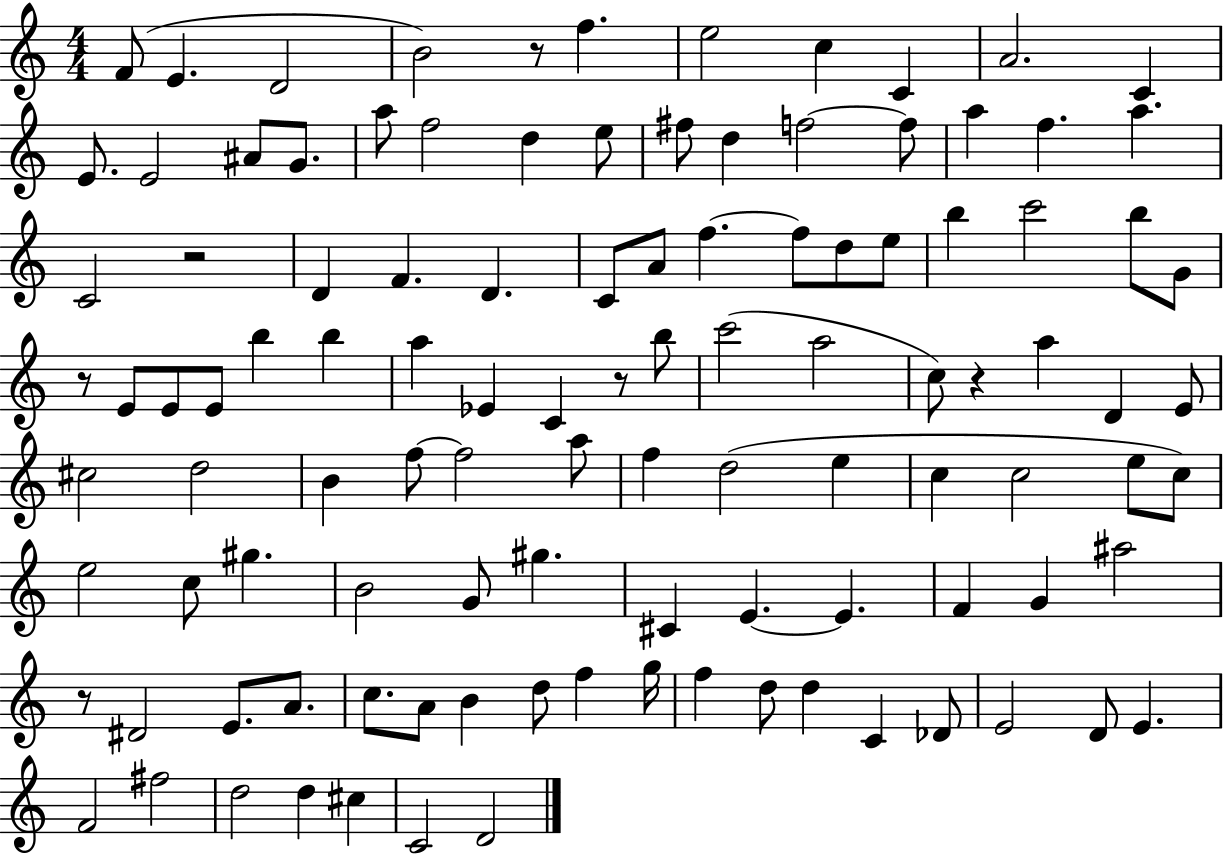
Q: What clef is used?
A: treble